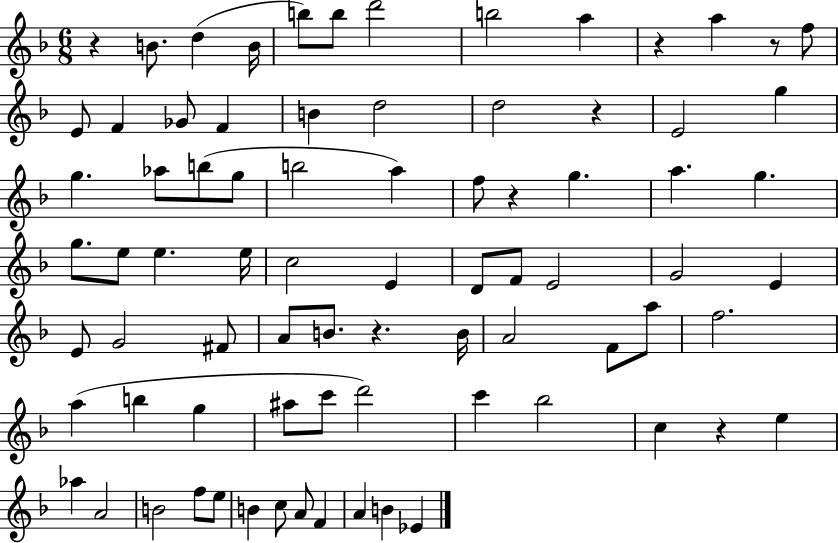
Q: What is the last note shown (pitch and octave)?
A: Eb4